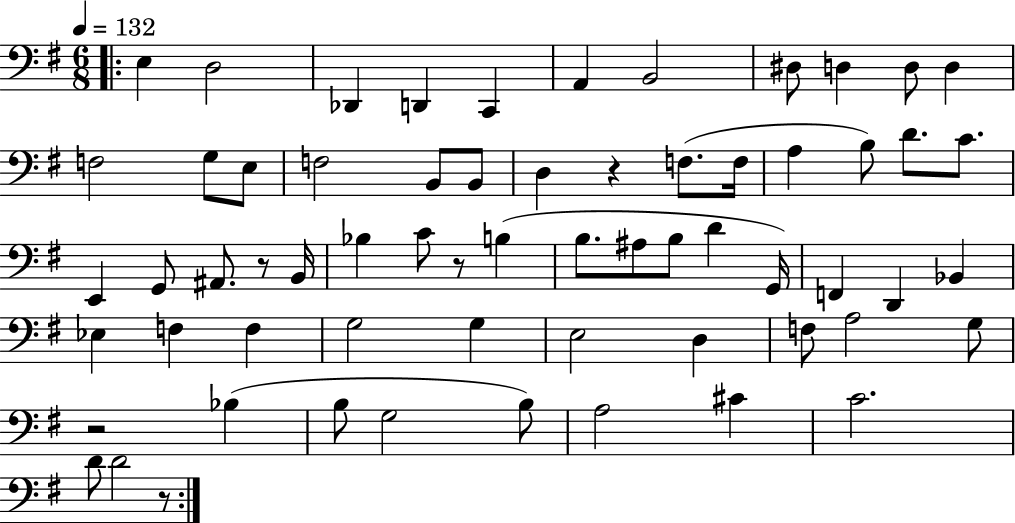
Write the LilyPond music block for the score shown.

{
  \clef bass
  \numericTimeSignature
  \time 6/8
  \key g \major
  \tempo 4 = 132
  \repeat volta 2 { \bar ".|:" e4 d2 | des,4 d,4 c,4 | a,4 b,2 | dis8 d4 d8 d4 | \break f2 g8 e8 | f2 b,8 b,8 | d4 r4 f8.( f16 | a4 b8) d'8. c'8. | \break e,4 g,8 ais,8. r8 b,16 | bes4 c'8 r8 b4( | b8. ais8 b8 d'4 g,16) | f,4 d,4 bes,4 | \break ees4 f4 f4 | g2 g4 | e2 d4 | f8 a2 g8 | \break r2 bes4( | b8 g2 b8) | a2 cis'4 | c'2. | \break d'8 d'2 r8 | }
}